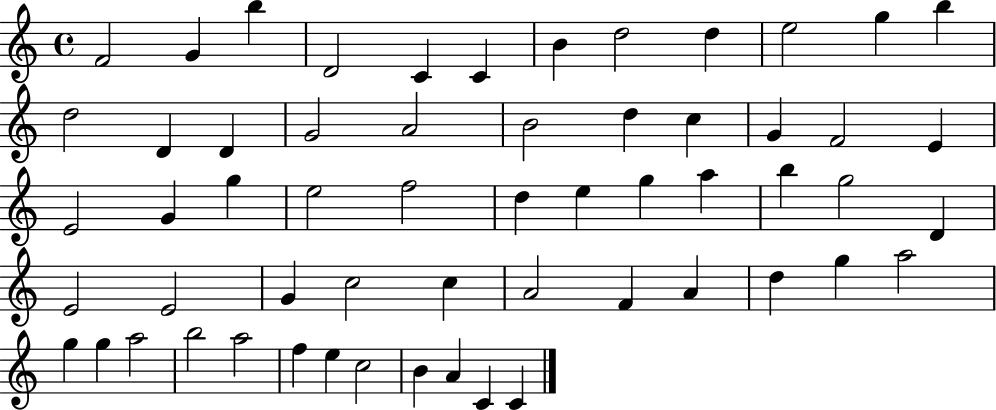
F4/h G4/q B5/q D4/h C4/q C4/q B4/q D5/h D5/q E5/h G5/q B5/q D5/h D4/q D4/q G4/h A4/h B4/h D5/q C5/q G4/q F4/h E4/q E4/h G4/q G5/q E5/h F5/h D5/q E5/q G5/q A5/q B5/q G5/h D4/q E4/h E4/h G4/q C5/h C5/q A4/h F4/q A4/q D5/q G5/q A5/h G5/q G5/q A5/h B5/h A5/h F5/q E5/q C5/h B4/q A4/q C4/q C4/q